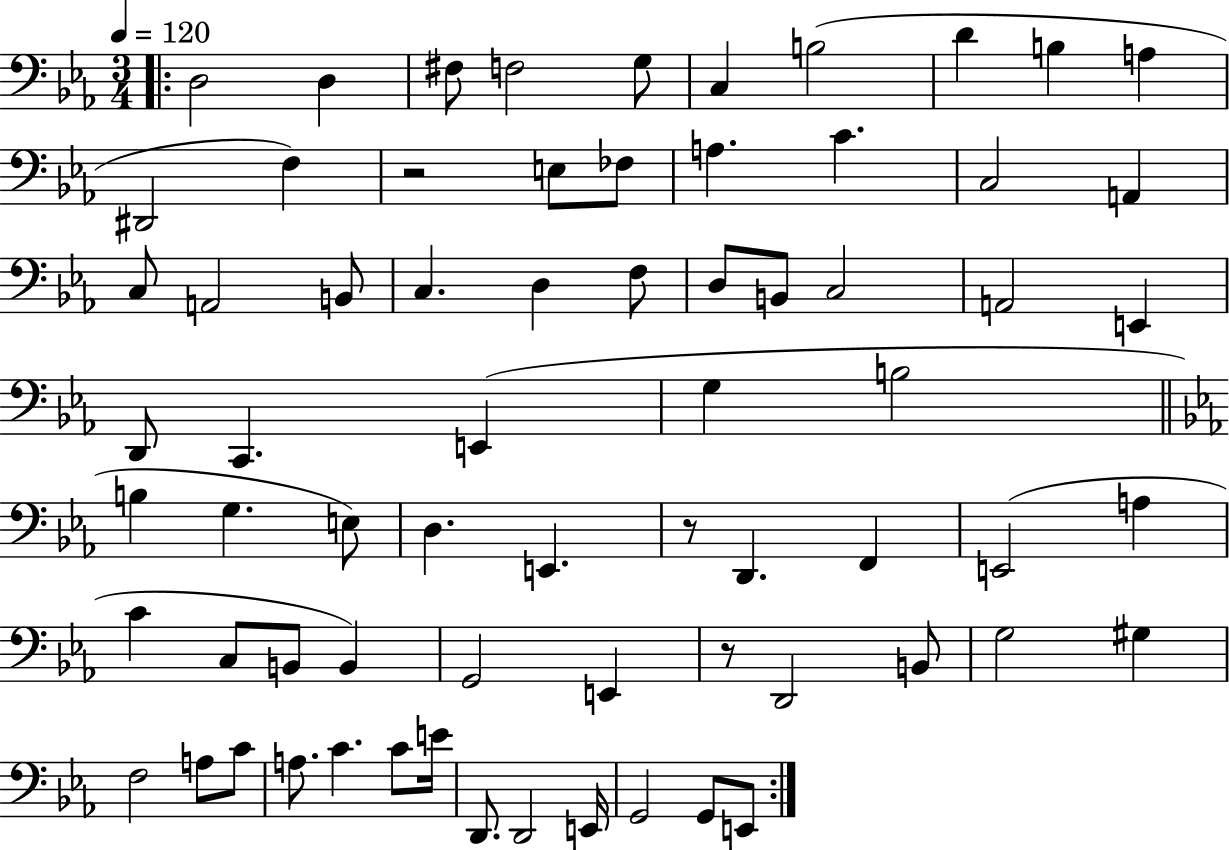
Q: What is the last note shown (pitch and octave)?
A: E2